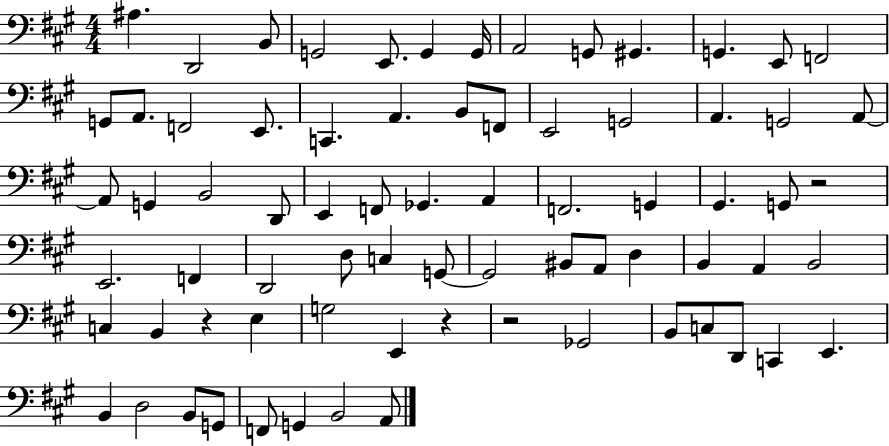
{
  \clef bass
  \numericTimeSignature
  \time 4/4
  \key a \major
  ais4. d,2 b,8 | g,2 e,8. g,4 g,16 | a,2 g,8 gis,4. | g,4. e,8 f,2 | \break g,8 a,8. f,2 e,8. | c,4. a,4. b,8 f,8 | e,2 g,2 | a,4. g,2 a,8~ | \break a,8 g,4 b,2 d,8 | e,4 f,8 ges,4. a,4 | f,2. g,4 | gis,4. g,8 r2 | \break e,2. f,4 | d,2 d8 c4 g,8~ | g,2 bis,8 a,8 d4 | b,4 a,4 b,2 | \break c4 b,4 r4 e4 | g2 e,4 r4 | r2 ges,2 | b,8 c8 d,8 c,4 e,4. | \break b,4 d2 b,8 g,8 | f,8 g,4 b,2 a,8 | \bar "|."
}